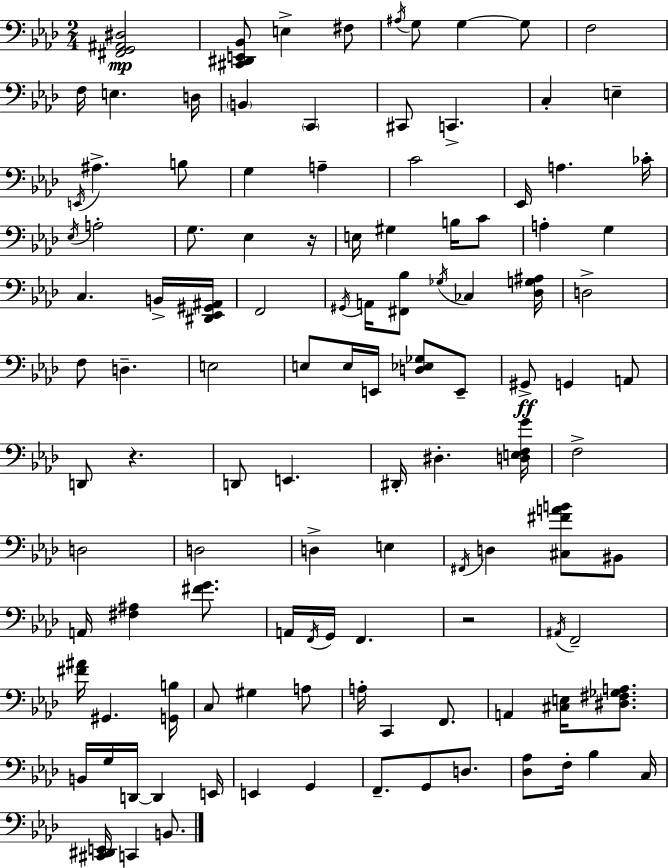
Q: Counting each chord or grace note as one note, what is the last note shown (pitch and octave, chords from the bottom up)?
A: B2